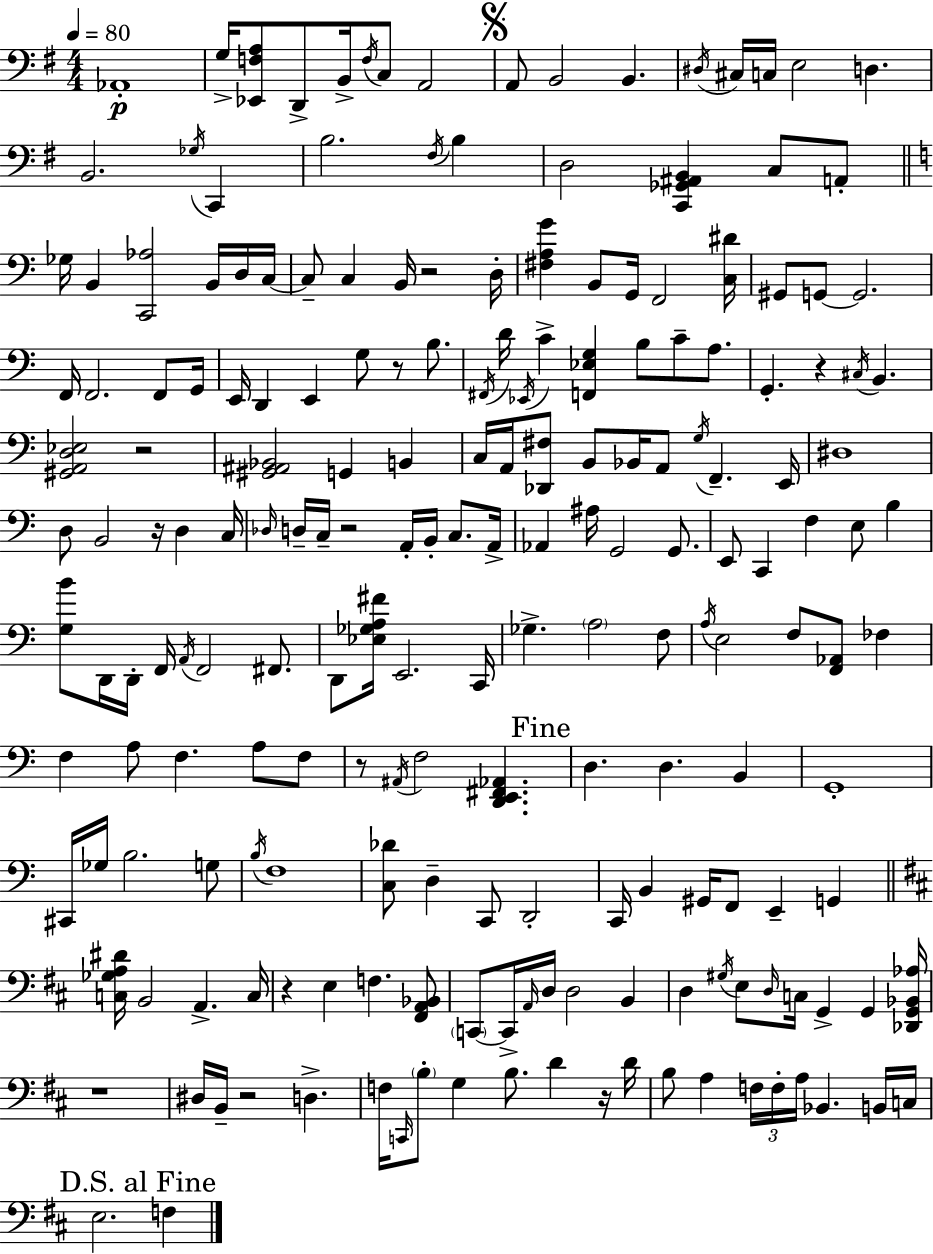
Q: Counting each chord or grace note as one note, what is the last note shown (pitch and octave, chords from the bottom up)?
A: F3